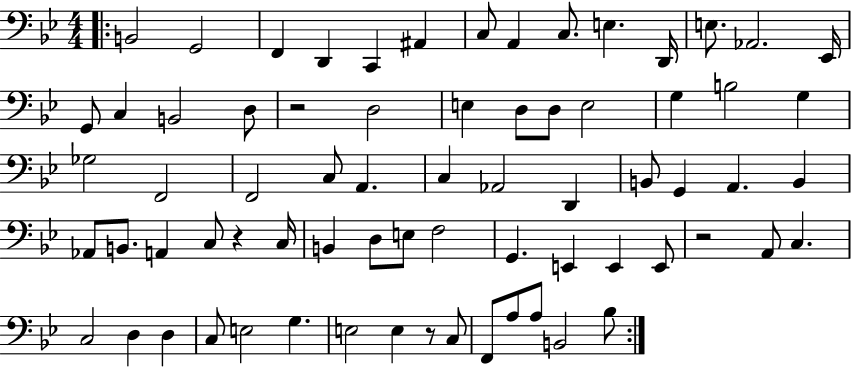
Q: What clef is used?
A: bass